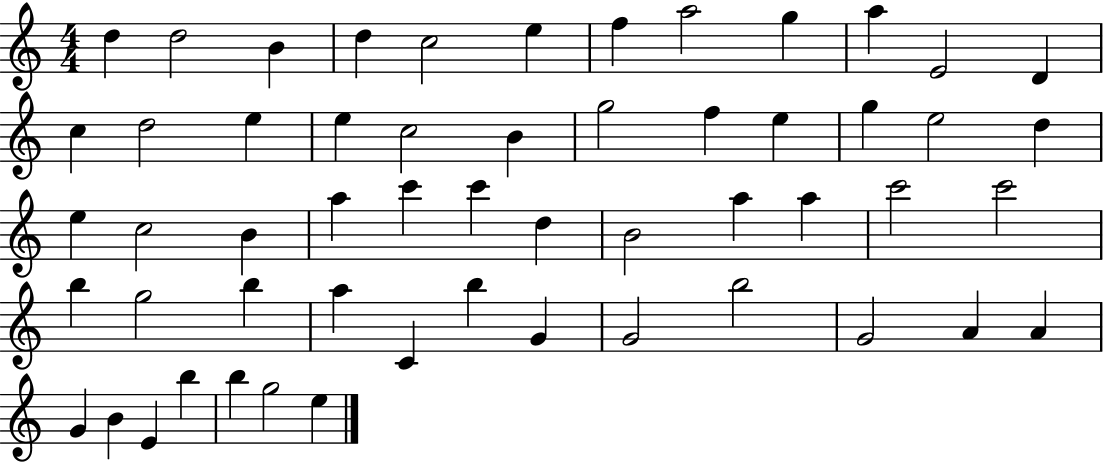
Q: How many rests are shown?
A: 0